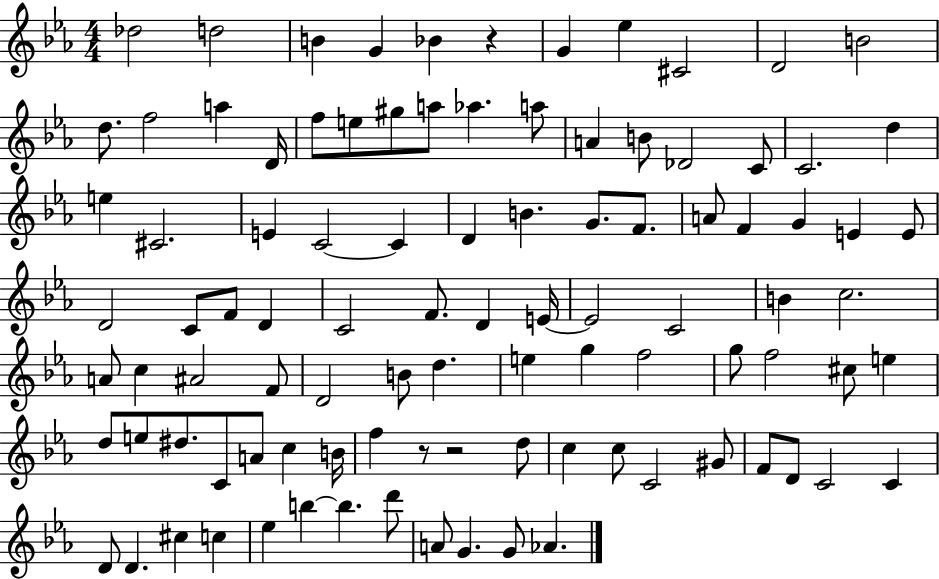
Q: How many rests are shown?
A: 3